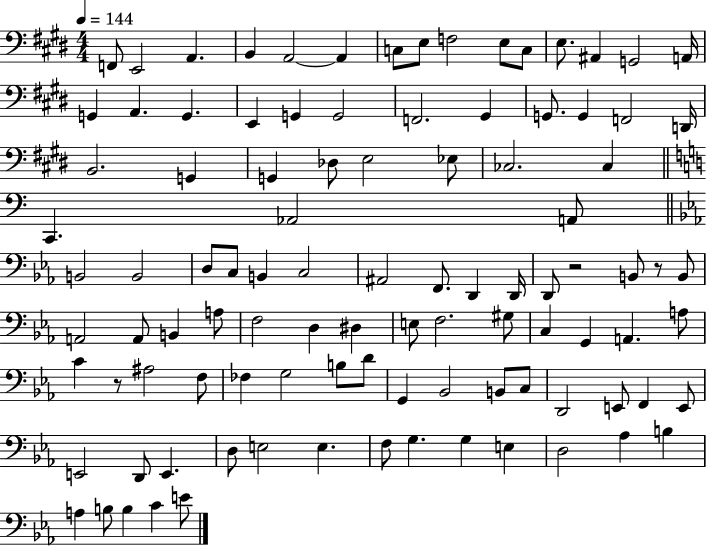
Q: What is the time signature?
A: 4/4